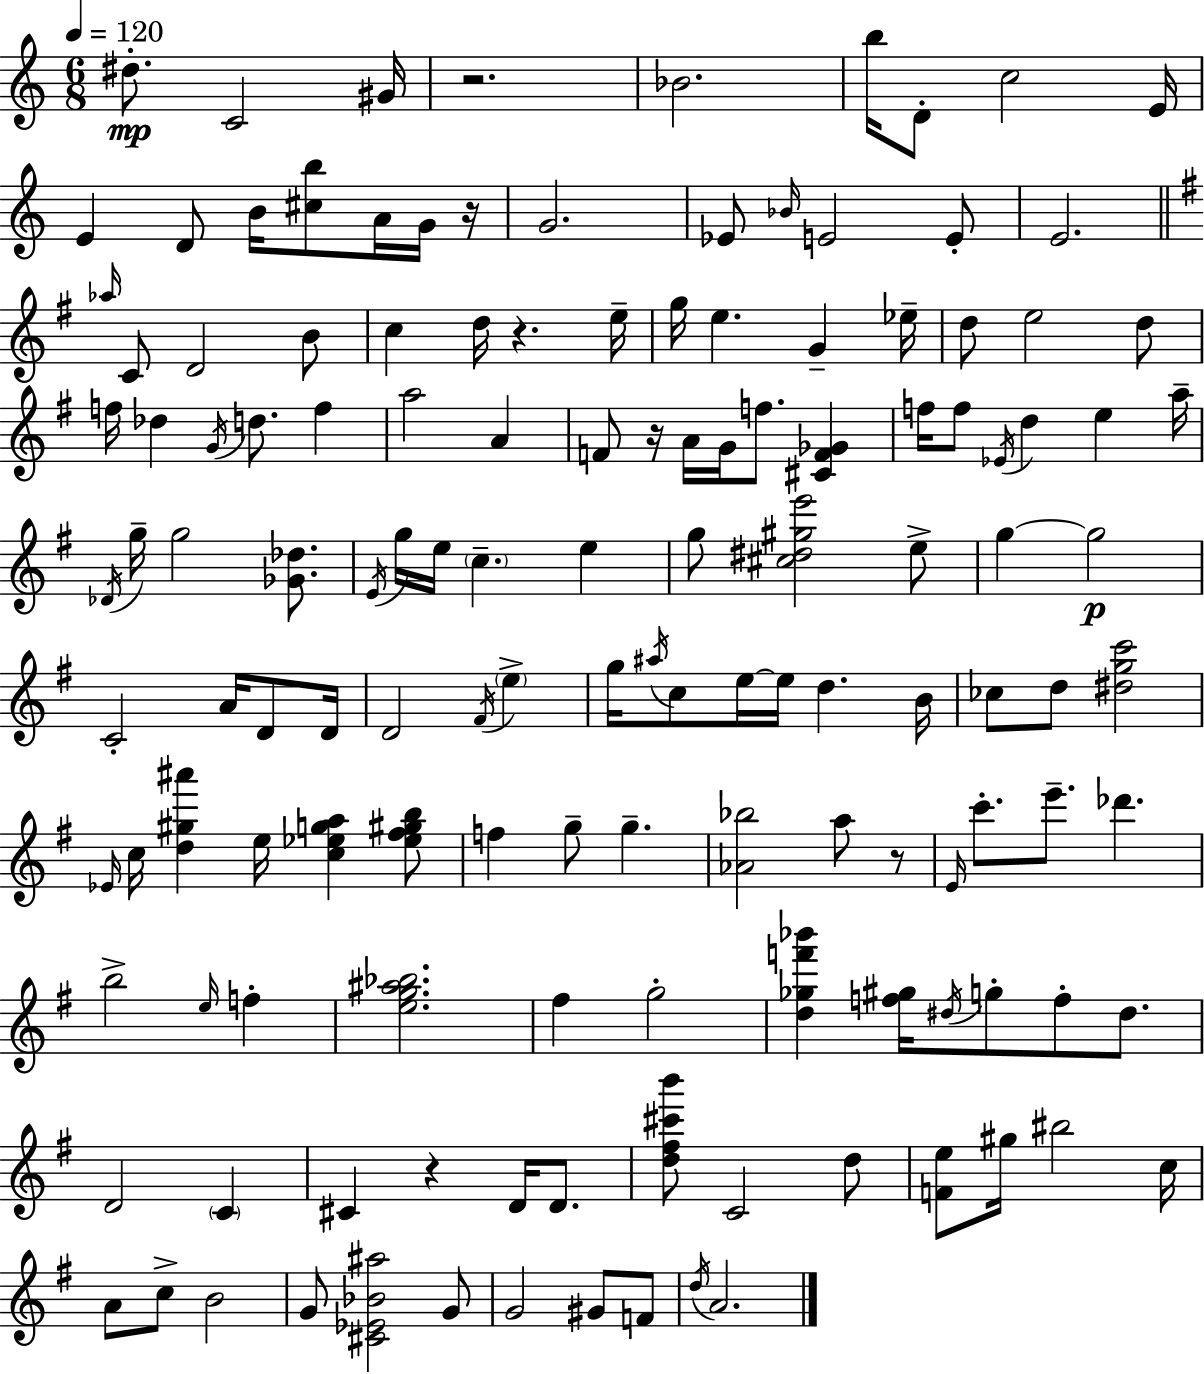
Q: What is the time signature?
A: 6/8